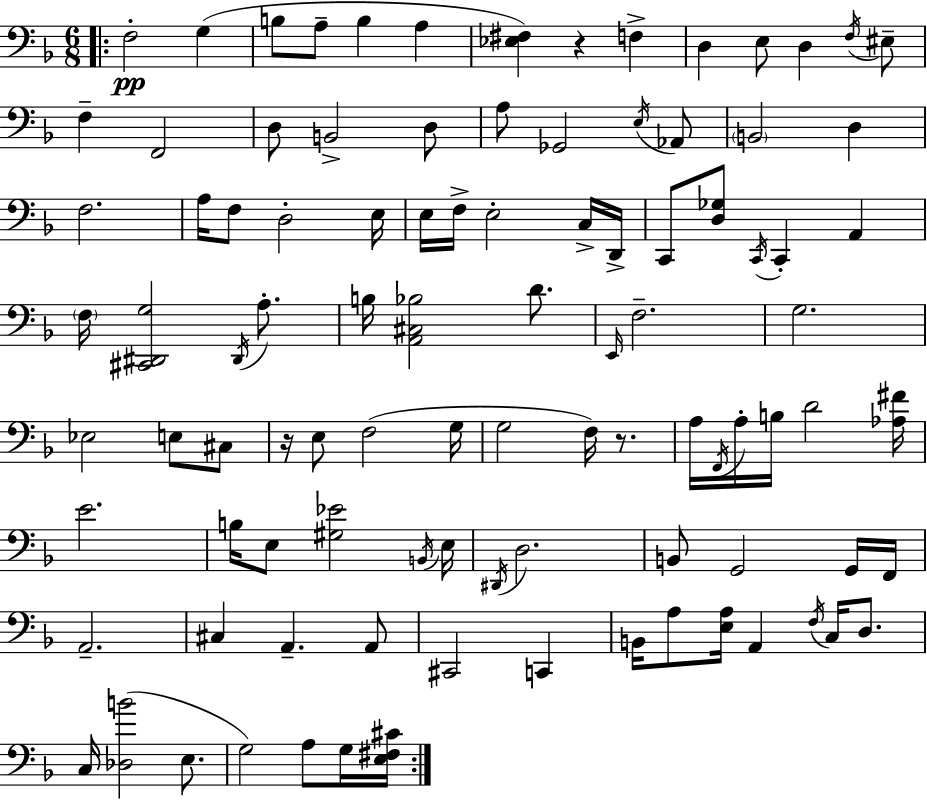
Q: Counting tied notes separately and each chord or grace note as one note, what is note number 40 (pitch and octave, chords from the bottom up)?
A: F3